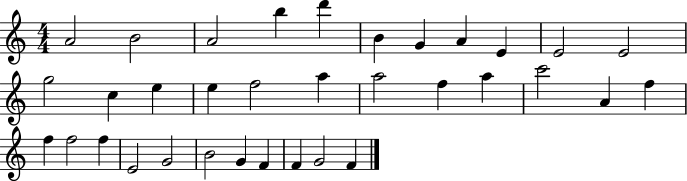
{
  \clef treble
  \numericTimeSignature
  \time 4/4
  \key c \major
  a'2 b'2 | a'2 b''4 d'''4 | b'4 g'4 a'4 e'4 | e'2 e'2 | \break g''2 c''4 e''4 | e''4 f''2 a''4 | a''2 f''4 a''4 | c'''2 a'4 f''4 | \break f''4 f''2 f''4 | e'2 g'2 | b'2 g'4 f'4 | f'4 g'2 f'4 | \break \bar "|."
}